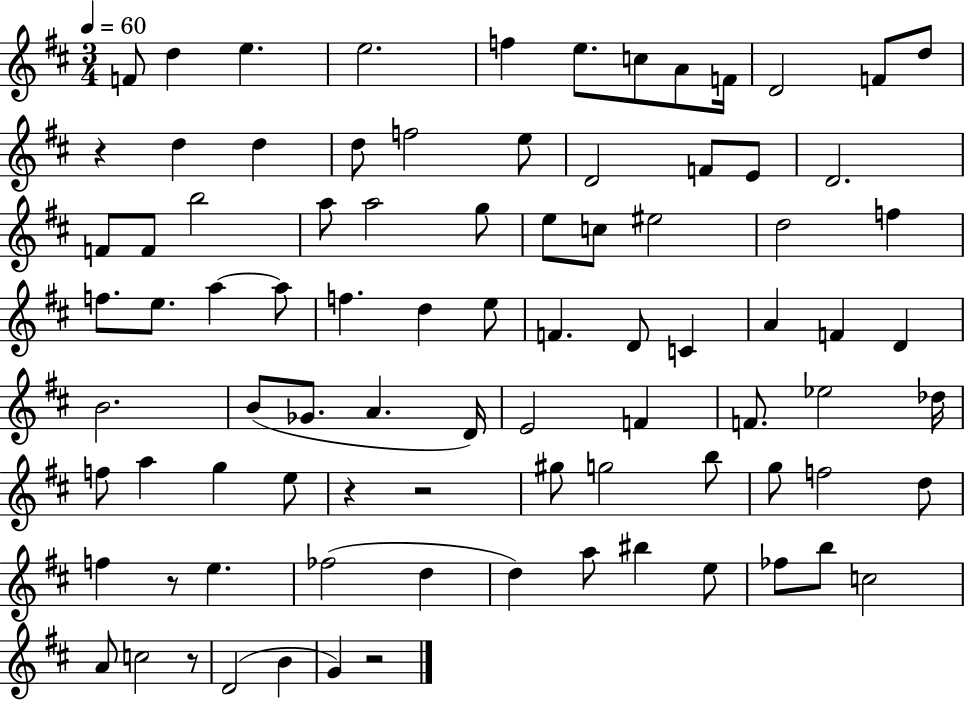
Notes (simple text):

F4/e D5/q E5/q. E5/h. F5/q E5/e. C5/e A4/e F4/s D4/h F4/e D5/e R/q D5/q D5/q D5/e F5/h E5/e D4/h F4/e E4/e D4/h. F4/e F4/e B5/h A5/e A5/h G5/e E5/e C5/e E#5/h D5/h F5/q F5/e. E5/e. A5/q A5/e F5/q. D5/q E5/e F4/q. D4/e C4/q A4/q F4/q D4/q B4/h. B4/e Gb4/e. A4/q. D4/s E4/h F4/q F4/e. Eb5/h Db5/s F5/e A5/q G5/q E5/e R/q R/h G#5/e G5/h B5/e G5/e F5/h D5/e F5/q R/e E5/q. Fb5/h D5/q D5/q A5/e B#5/q E5/e Fb5/e B5/e C5/h A4/e C5/h R/e D4/h B4/q G4/q R/h